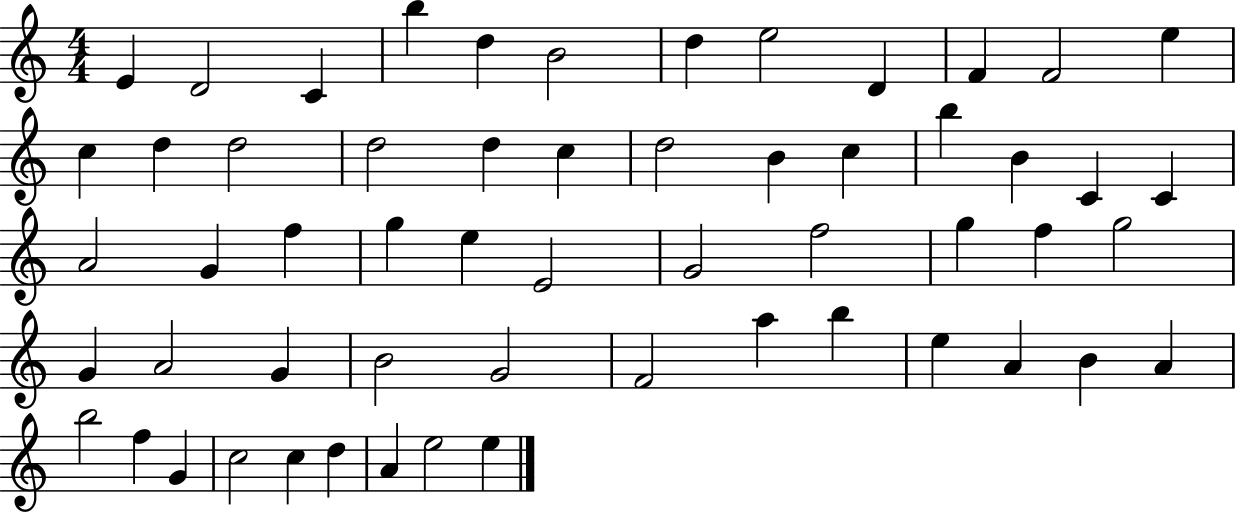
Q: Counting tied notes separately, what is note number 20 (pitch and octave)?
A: B4